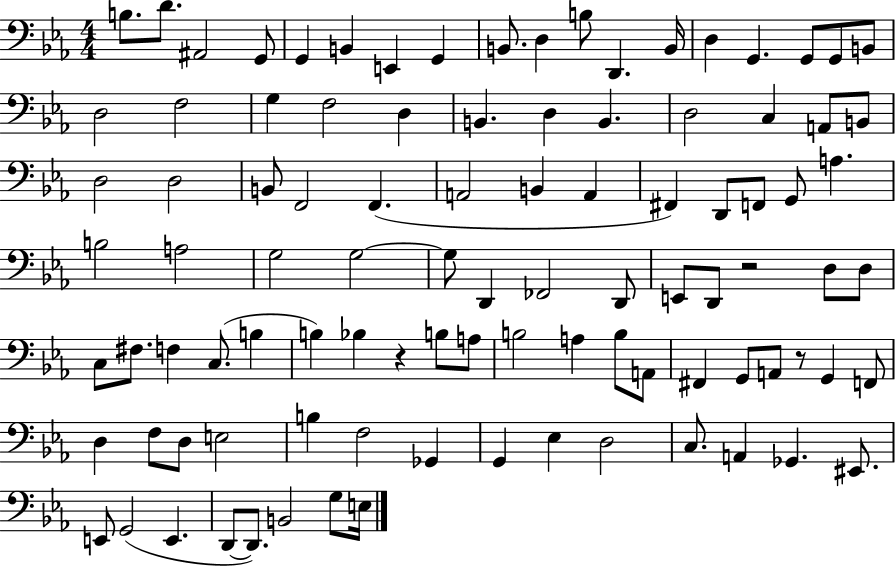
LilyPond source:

{
  \clef bass
  \numericTimeSignature
  \time 4/4
  \key ees \major
  b8. d'8. ais,2 g,8 | g,4 b,4 e,4 g,4 | b,8. d4 b8 d,4. b,16 | d4 g,4. g,8 g,8 b,8 | \break d2 f2 | g4 f2 d4 | b,4. d4 b,4. | d2 c4 a,8 b,8 | \break d2 d2 | b,8 f,2 f,4.( | a,2 b,4 a,4 | fis,4) d,8 f,8 g,8 a4. | \break b2 a2 | g2 g2~ | g8 d,4 fes,2 d,8 | e,8 d,8 r2 d8 d8 | \break c8 fis8. f4 c8.( b4 | b4) bes4 r4 b8 a8 | b2 a4 b8 a,8 | fis,4 g,8 a,8 r8 g,4 f,8 | \break d4 f8 d8 e2 | b4 f2 ges,4 | g,4 ees4 d2 | c8. a,4 ges,4. eis,8. | \break e,8 g,2( e,4. | d,8~ d,8.) b,2 g8 e16 | \bar "|."
}